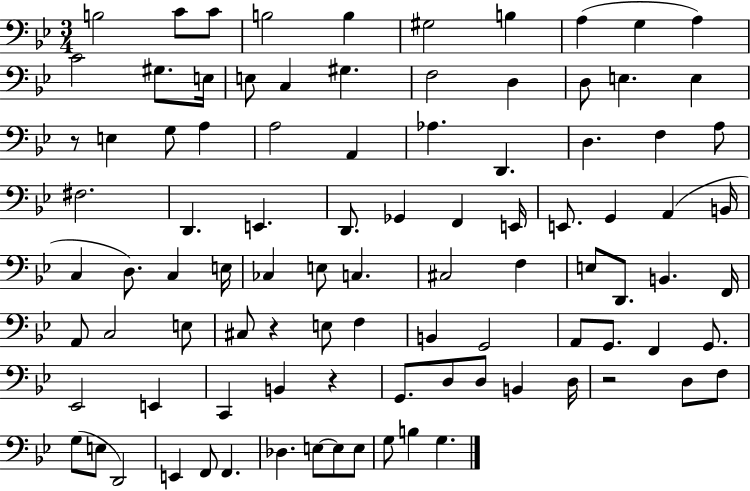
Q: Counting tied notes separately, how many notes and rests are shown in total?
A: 95